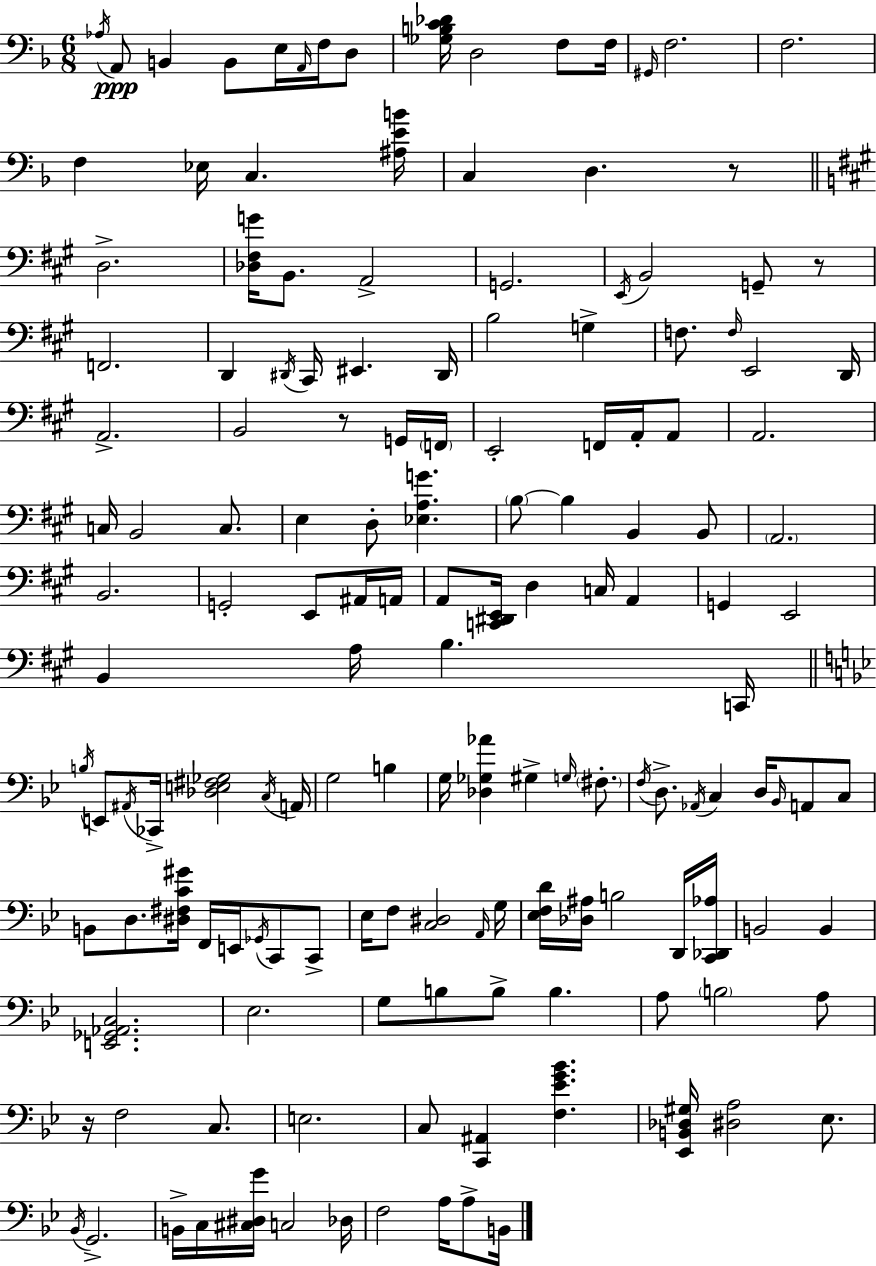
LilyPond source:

{
  \clef bass
  \numericTimeSignature
  \time 6/8
  \key f \major
  \acciaccatura { aes16 }\ppp a,8 b,4 b,8 e16 \grace { a,16 } f16 d8 | <ges b c' des'>16 d2 f8 f16 | \grace { gis,16 } f2. | f2. | \break f4 ees16 c4. <ais e' b'>16 | c4 d4. r8 | \bar "||" \break \key a \major d2.-> | <des fis g'>16 b,8. a,2-> | g,2. | \acciaccatura { e,16 } b,2 g,8-- r8 | \break f,2. | d,4 \acciaccatura { dis,16 } cis,16 eis,4. dis,16 | b2 g4-> | f8. \grace { f16 } e,2 d,16 | \break a,2.-> | b,2 r8 g,16 \parenthesize f,16 | e,2-. f,16 a,16-. a,8 | a,2. | \break c16 b,2 c8. | e4 d8-. <ees a g'>4. | \parenthesize b8~ b4 b,4 b,8 | \parenthesize a,2. | \break b,2. | g,2-. e,8 ais,16 a,16 | a,8 <c, dis, e,>16 d4 c16 a,4 | g,4 e,2 | \break b,4 a16 b4. c,16 | \bar "||" \break \key bes \major \acciaccatura { b16 } e,8 \acciaccatura { ais,16 } ces,16-> <des e fis ges>2 \acciaccatura { c16 } a,16 | g2 b4 | g16 <des ges aes'>4 gis4-> \grace { g16 } \parenthesize fis8.-. | \acciaccatura { f16 } d8.-> \acciaccatura { aes,16 } c4 d16 \grace { bes,16 } a,8 c8 | \break b,8 d8. <dis fis c' gis'>16 f,16 e,16 \acciaccatura { ges,16 } c,8 c,8-> | ees16 f8 <c dis>2 \grace { a,16 } g16 | <ees f d'>16 <des ais>16 b2 d,16 <c, des, aes>16 | b,2 b,4 | \break <e, ges, aes, c>2. | ees2. | g8 b8 b8-> b4. | a8 \parenthesize b2 a8 | \break r16 f2 c8. | e2. | c8 <c, ais,>4 <f ees' g' bes'>4. | <ees, b, des gis>16 <dis a>2 ees8. | \break \acciaccatura { bes,16 } g,2.-> | b,16-> c16 <cis dis g'>16 c2 des16 | f2 a16 a8-> b,16 | \bar "|."
}